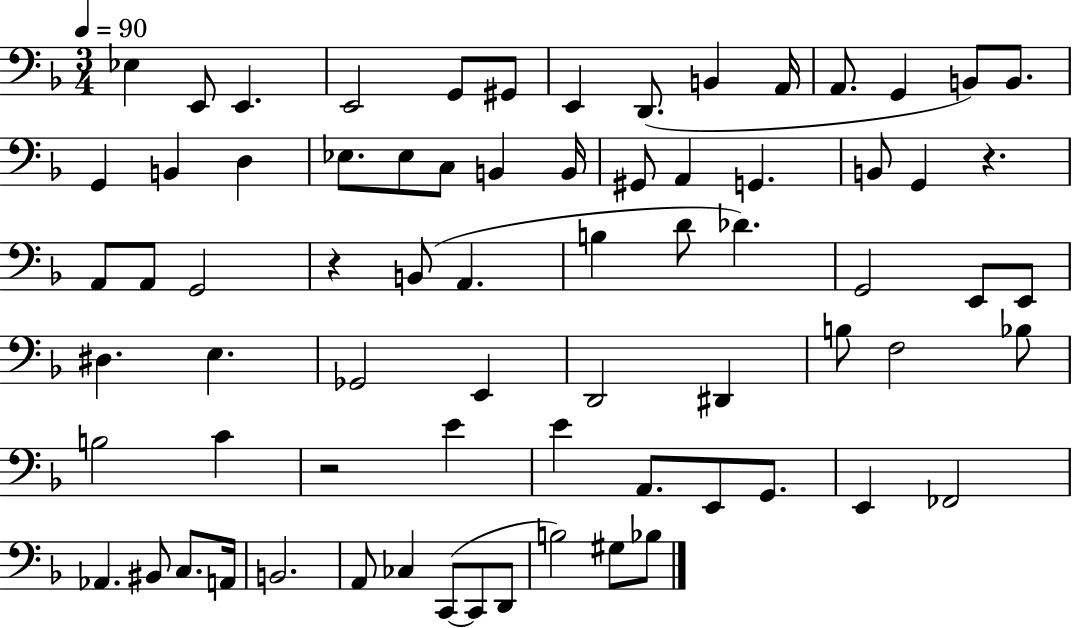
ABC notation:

X:1
T:
M:3/4
L:1/8
Q:1/4=90
K:F clef=bass
_E,2 =E,, =E,,3 | E,,4 G,, ^G,, | E,,2 (D,,3/2 =B,,2 A,,/2 | A,,3/2 G,,2 =B,,) =B,,3/2 |
G,,2 =B,,2 D,2 | _E,3/2 _E, C, =B,,2 =B,,/2 | ^G,, A,,2 =G,,3 | =B,, G,,2 z3 |
A,, A,, G,,4 | z2 (=B,, A,,3 | =B,2 D _D3) | G,,4 E,, E,, |
^D,3 E,3 | _G,,4 E,,2 | D,,4 ^D,,2 | =B, F,4 _B, |
=B,4 C2 | z4 E2 | E2 A,,3/2 E,, G,,3/2 | E,,2 _F,,4 |
_A,,3 ^B,, C,3/2 =A,,/2 | =B,,6 | A,, _C,2 (=C,,- =C,, D,, | =B,4) ^G, _B, |]